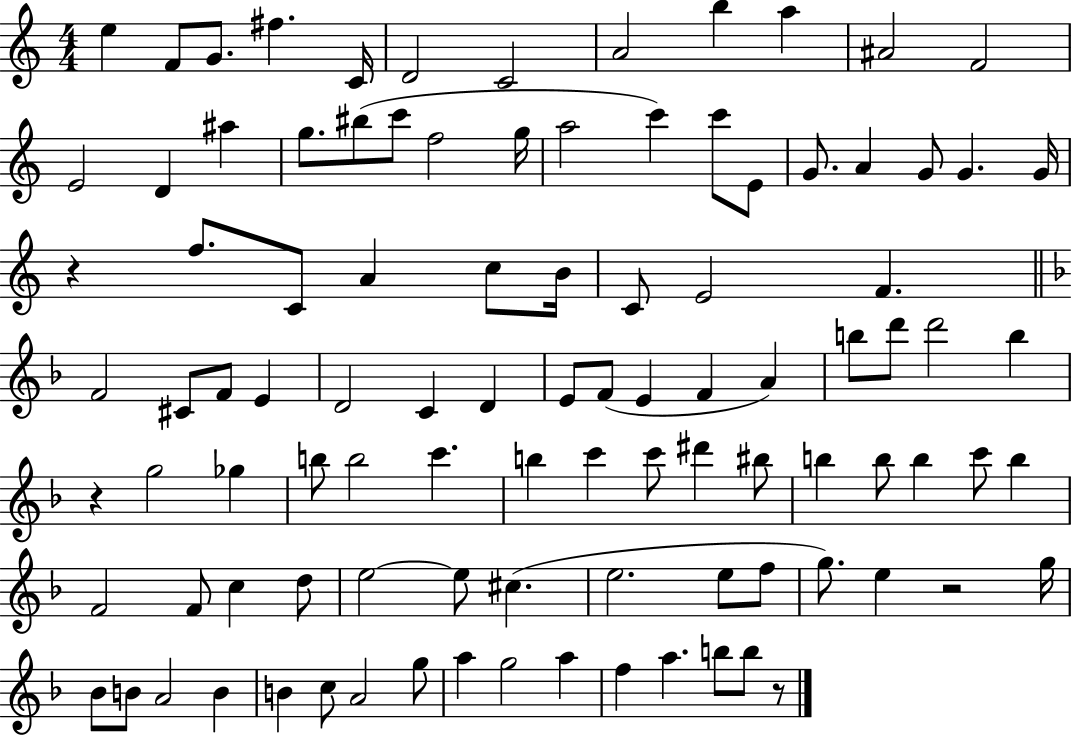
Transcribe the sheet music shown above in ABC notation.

X:1
T:
M:4/4
L:1/8
K:C
e2 F G3/2 ^f3 C/2 | D4 C4 | A4 b2 a2 | ^A4 F4 |
E4 D2 ^a2 | g3/2 (^b c' f4 g/2 | a4 c'2) c' E | G3/2 A2 G G3 G/2 |
z2 f3/2 C A2 c B/2 | C E4 F3 ||
K:F
F4 ^C F E2 | D4 C2 D2 | E (F E2 F2 A2) | =b d' d'4 =b2 |
z2 g4 _g2 | =b =b4 c'3 | =b2 c'2 c' ^d'2 ^b | =b2 =b =b2 c' =b2 |
F4 F c2 d | e4- e (^c3 | e6 e f | g3/2) e2 z4 g/2 |
B =B A4 =B2 | =B2 c A4 g | a2 g4 a2 | f2 a3 =b =b z |]